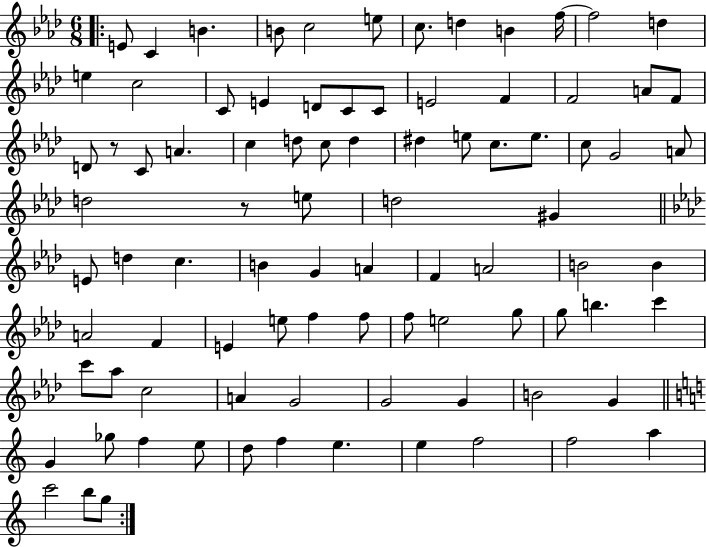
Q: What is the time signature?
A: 6/8